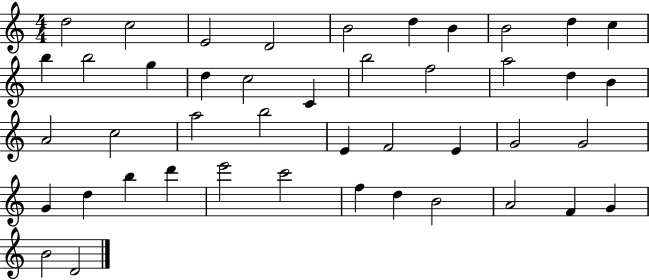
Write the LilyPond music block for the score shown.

{
  \clef treble
  \numericTimeSignature
  \time 4/4
  \key c \major
  d''2 c''2 | e'2 d'2 | b'2 d''4 b'4 | b'2 d''4 c''4 | \break b''4 b''2 g''4 | d''4 c''2 c'4 | b''2 f''2 | a''2 d''4 b'4 | \break a'2 c''2 | a''2 b''2 | e'4 f'2 e'4 | g'2 g'2 | \break g'4 d''4 b''4 d'''4 | e'''2 c'''2 | f''4 d''4 b'2 | a'2 f'4 g'4 | \break b'2 d'2 | \bar "|."
}